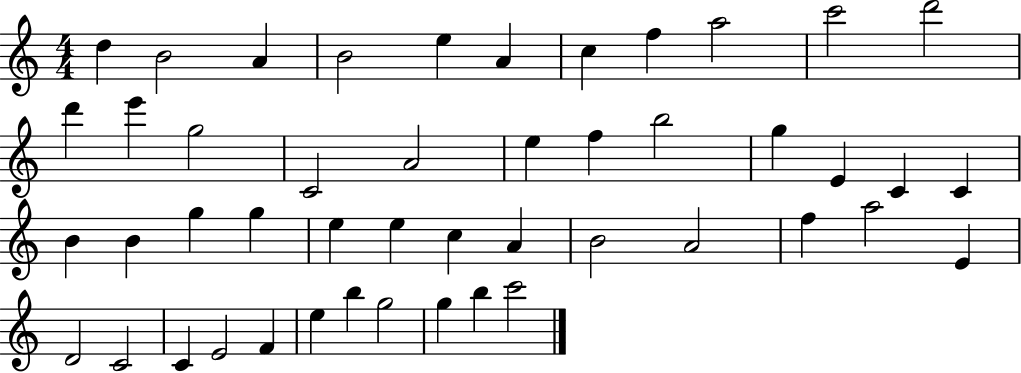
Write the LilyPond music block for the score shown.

{
  \clef treble
  \numericTimeSignature
  \time 4/4
  \key c \major
  d''4 b'2 a'4 | b'2 e''4 a'4 | c''4 f''4 a''2 | c'''2 d'''2 | \break d'''4 e'''4 g''2 | c'2 a'2 | e''4 f''4 b''2 | g''4 e'4 c'4 c'4 | \break b'4 b'4 g''4 g''4 | e''4 e''4 c''4 a'4 | b'2 a'2 | f''4 a''2 e'4 | \break d'2 c'2 | c'4 e'2 f'4 | e''4 b''4 g''2 | g''4 b''4 c'''2 | \break \bar "|."
}